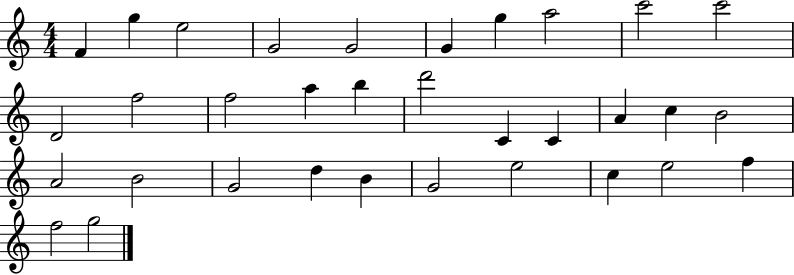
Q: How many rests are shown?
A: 0